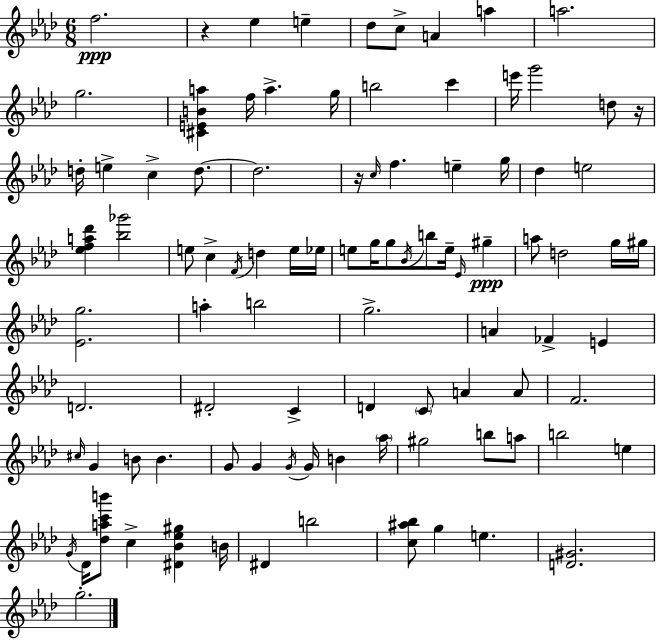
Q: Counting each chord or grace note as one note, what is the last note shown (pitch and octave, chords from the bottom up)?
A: G5